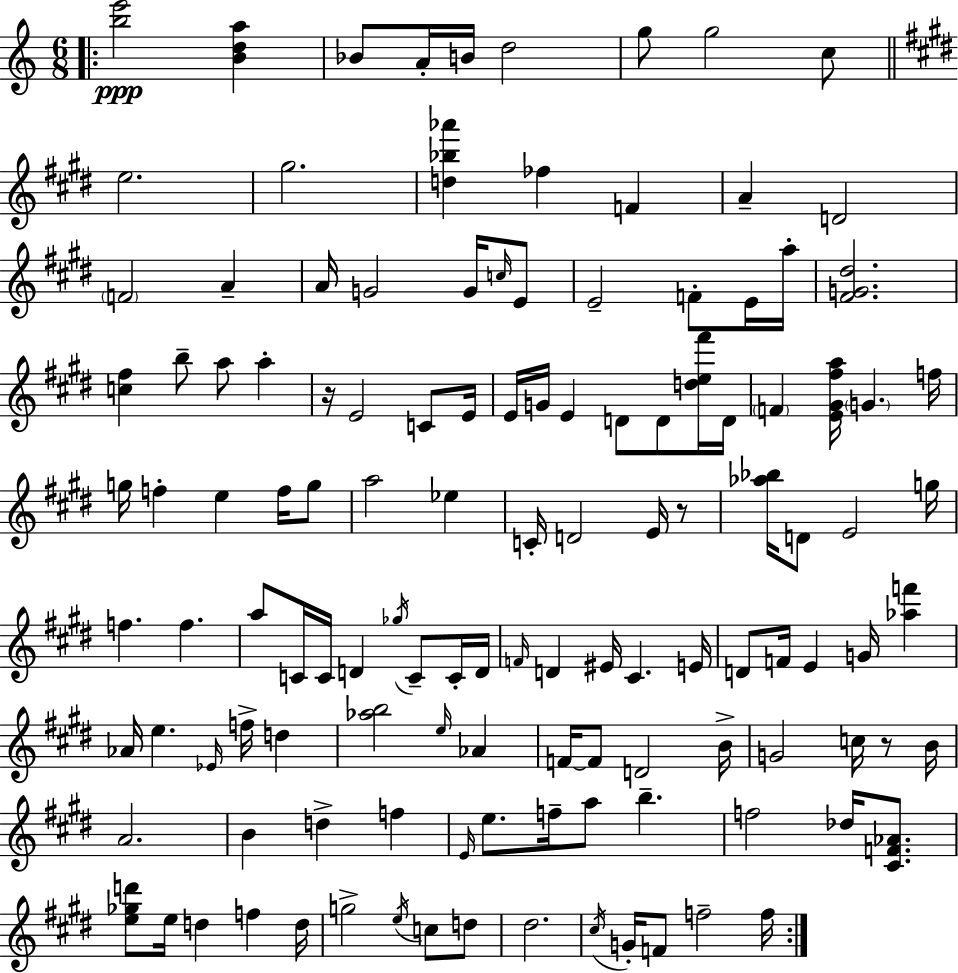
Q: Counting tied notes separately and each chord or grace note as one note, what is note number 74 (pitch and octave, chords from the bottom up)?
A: C#4